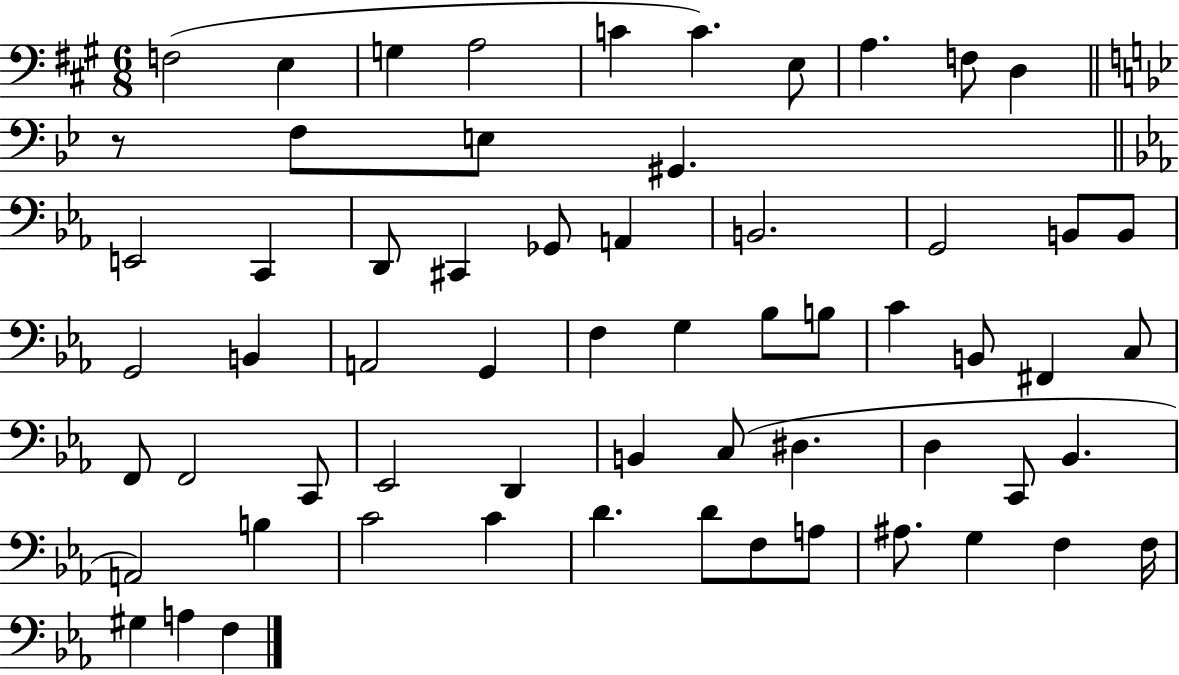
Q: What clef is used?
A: bass